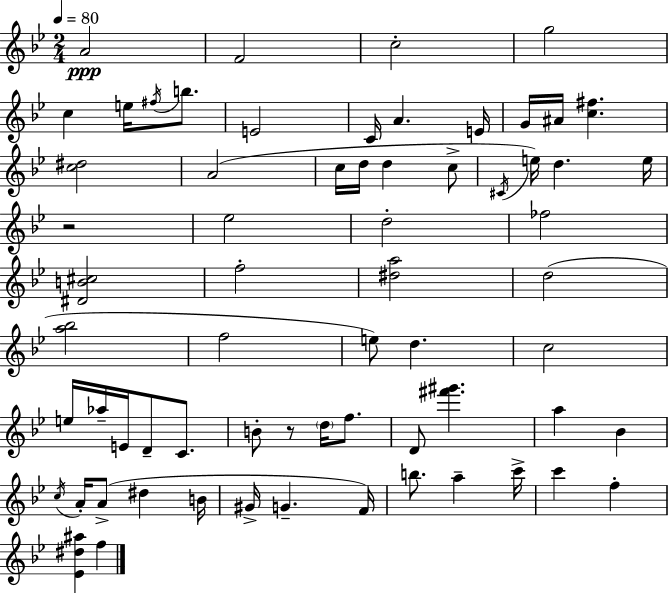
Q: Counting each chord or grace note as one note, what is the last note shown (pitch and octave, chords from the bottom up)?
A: F5